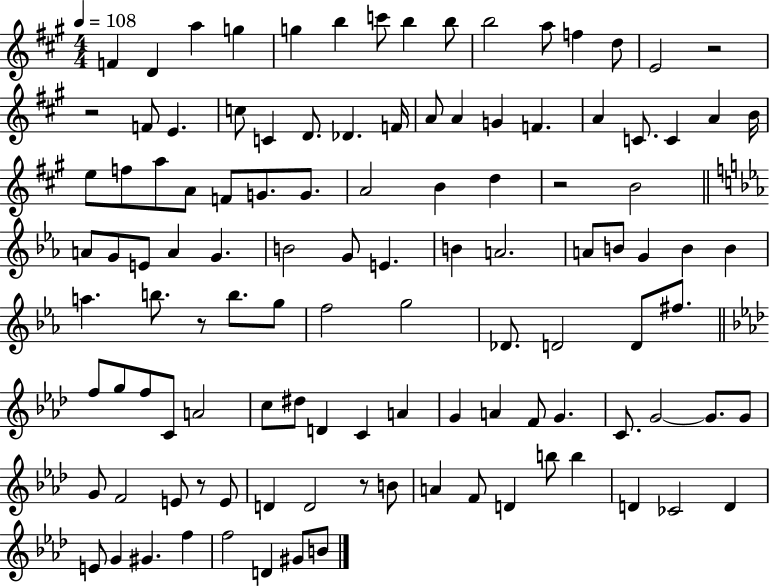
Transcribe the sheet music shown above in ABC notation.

X:1
T:
M:4/4
L:1/8
Q:1/4=108
K:A
=F2 D2 a2 =g2 | =g2 b2 =c' b2 b | b4 a =f2 d | E4 z4 |
z4 =F E3 | =c =C2 D3/2 _D3 =F/2 | A A2 =G2 =F3 | A2 =C3/2 =C2 A2 B/2 |
e =f a A =F =G3/2 =G3/2 | A4 B2 d2 | z4 B4 ||
K:Cm
=A G =E =A2 G3 | =B4 G =E3 | =B2 =A6 | =A =B G2 =B2 =B2 |
=a3 =b3/2 z =b3/2 g | f4 g4 | _D3/2 =D4 =D ^f3/2 ||
K:Fm
f g f C =A4 | c ^d =D2 C2 =A2 | G2 =A2 F G3 | C3/2 G4- G3/2 G |
G F4 =E z =E | =D2 =D4 z =B | =A2 F =D2 =b =b2 | =D2 _C4 =D2 |
=E G2 ^G3 f2 | f4 =D2 ^G =B |]